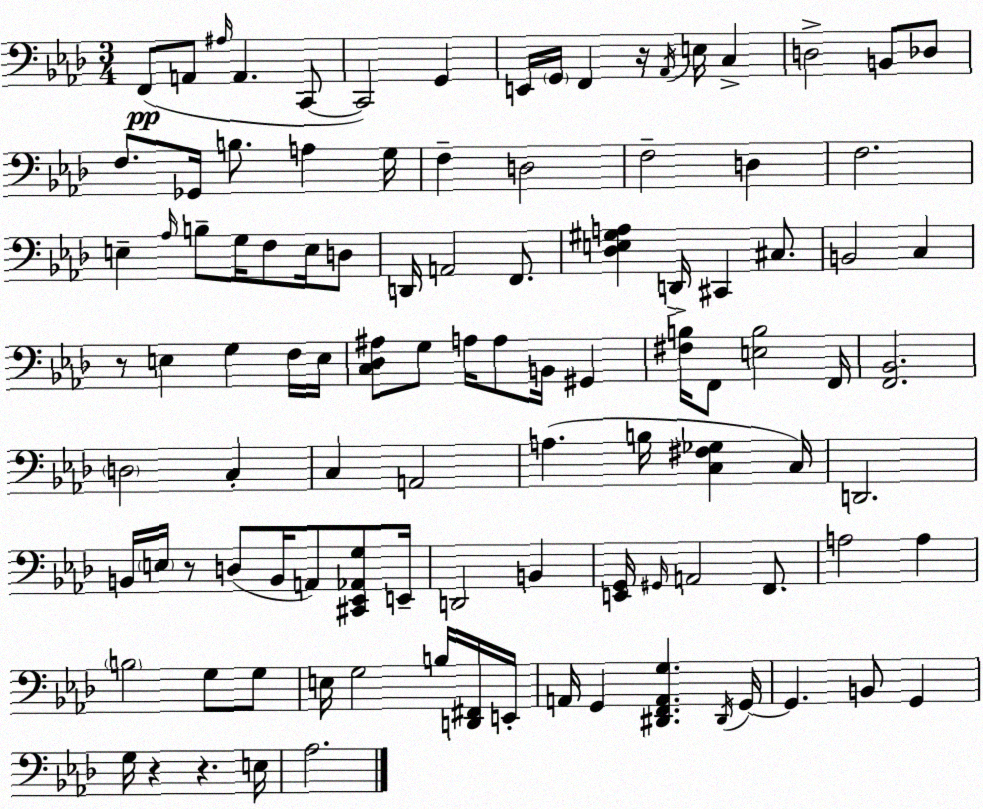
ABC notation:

X:1
T:
M:3/4
L:1/8
K:Ab clef=bass
(!pp!F,, =A,, {^A,/2} =A,,3 C,,- | C,,4) G,,2 | =E,,/2 G,,/2 F,,2 z/2 {/A,,/2} =E,/2 !accent!C,2 | !accent!=D,4 =B,, _D, |
F,3/2 _G,,/2 =B,3/2 =A,2 =G,/2 | !tenuto!F,2 =D,4 | !tenuto!F,4 =D,2 | F,6 |
!tenuto!=E,2 {A,/2} !tenuto!=B, G,/2 F, =E,/2 =D, | =D,,/2 =A,,4 F,,3/2 | [D,=E,^G,=A,]2 !accent!=D,,/2 ^C,,2 ^C,3/2 | =B,,4 C,2 |
z =E,2 G,2 F,/2 =E,/2 | [C,D,^A,] G, =A,/2 =A, =B,,/2 ^G,,2 | [^F,=B,]/2 =F,, [=E,=B,]4 =F,,/2 | [F,,B,,]6 |
=D,4 .C,2 | C,2 =A,,4 | (=A,3 =B,/2 [C,^F,_G,]2 C,/2) | =D,,6 |
=B,,/2 =E,/2 z (=D, =B,,/2 =A,,) [^C,,_E,,_A,,G,] !tenuto!=E,,/2 | =D,,4 =B,,2 | [=E,,G,,]/2 {^G,,/2} =A,,4 F,,3/2 | =A,4 =A,2 |
=B,4 G, G, | =E,/2 G,4 =B,/2 [=D,,^F,,]/2 .=E,,/2 | =A,,/2 G,,2 [^D,,F,,=A,,G,]3 {/^D,,/2} G,,/2- | G,,3 =B,, G,,2 |
G,/2 z2 z3 =E,/2 | A,6 |]